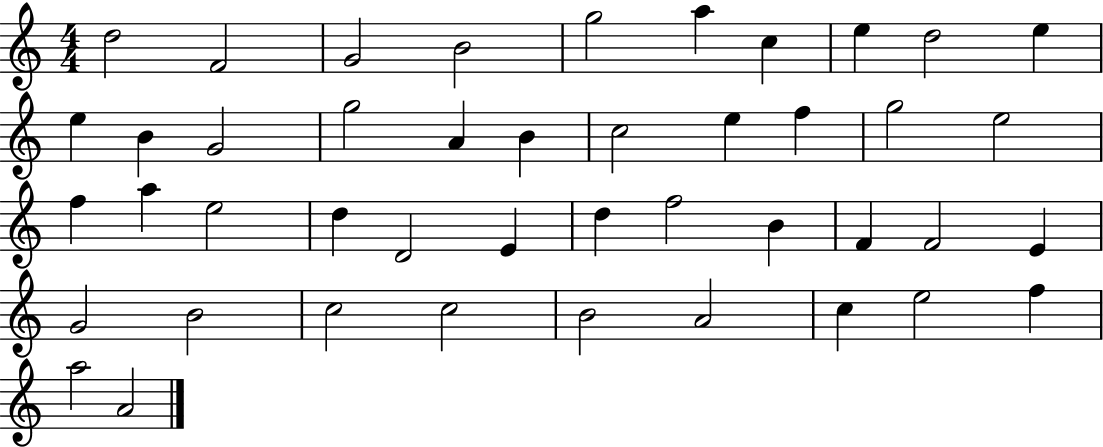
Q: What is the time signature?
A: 4/4